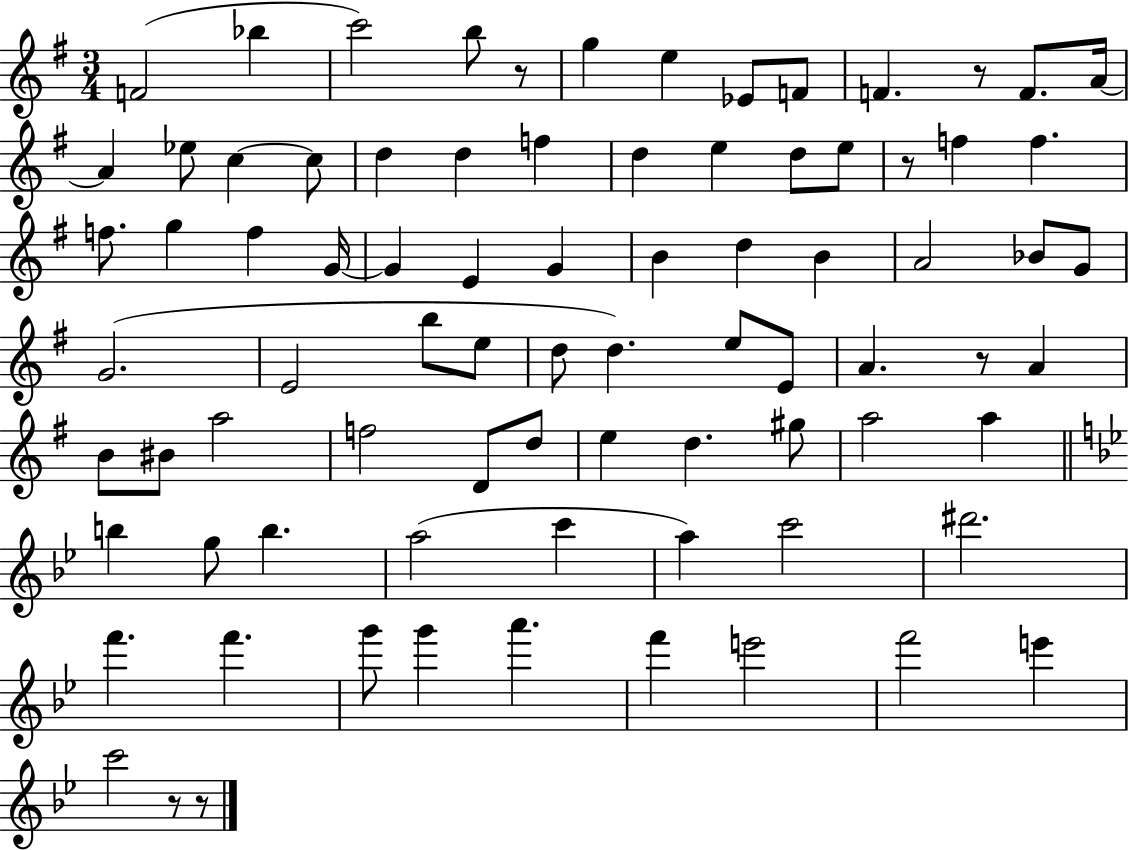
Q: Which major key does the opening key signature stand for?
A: G major